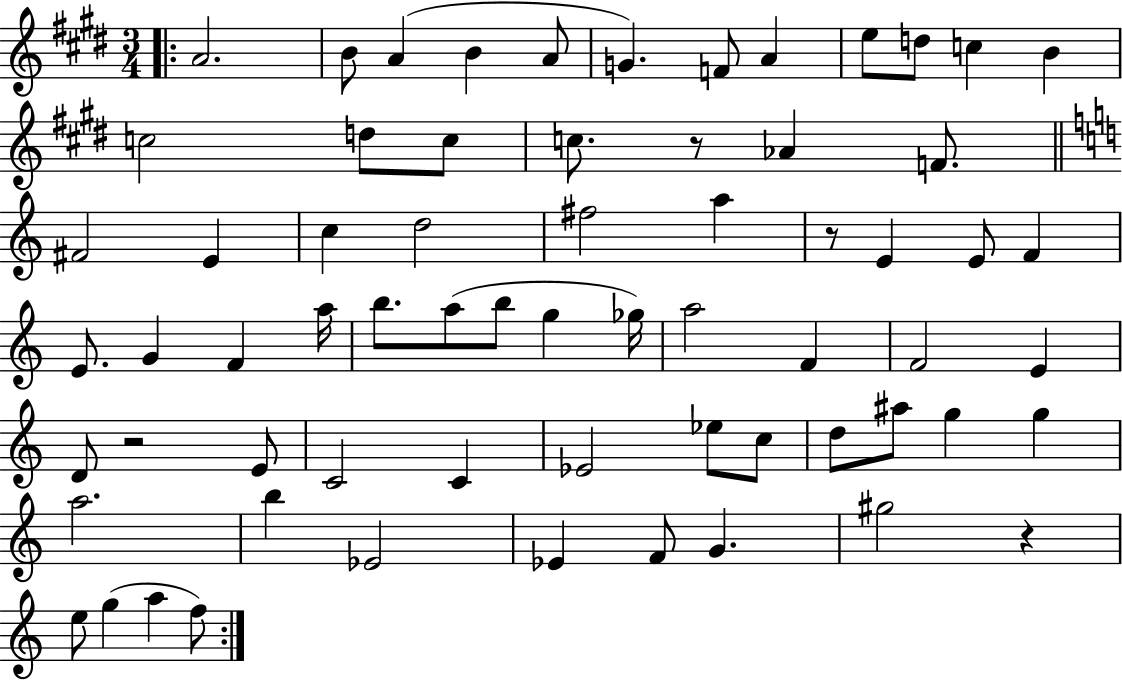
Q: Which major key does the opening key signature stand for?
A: E major